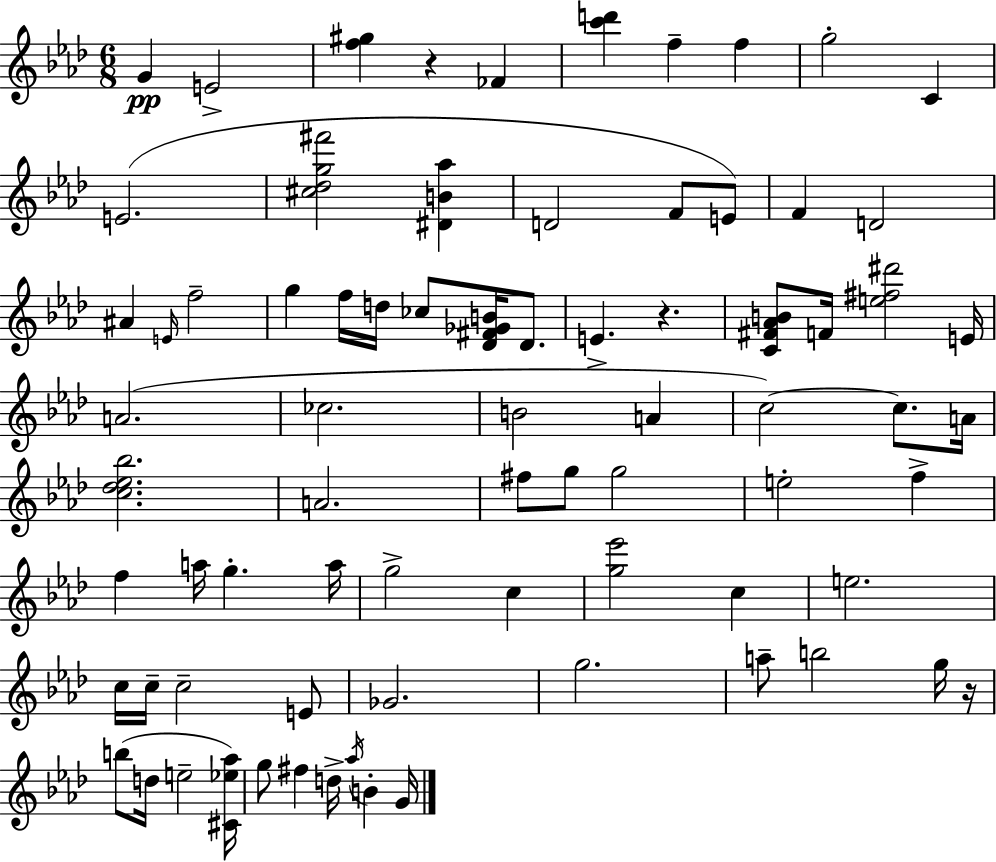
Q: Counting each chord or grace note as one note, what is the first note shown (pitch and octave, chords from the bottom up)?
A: G4